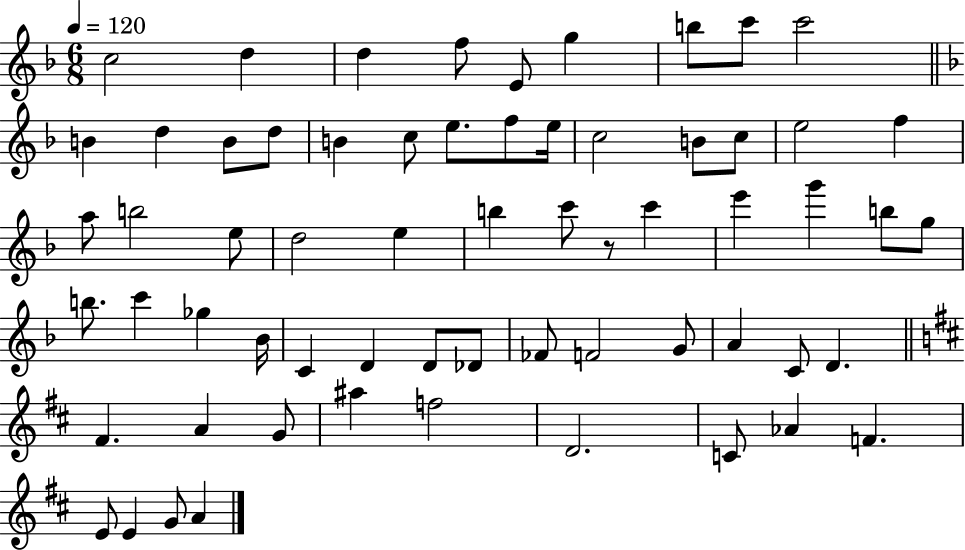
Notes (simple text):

C5/h D5/q D5/q F5/e E4/e G5/q B5/e C6/e C6/h B4/q D5/q B4/e D5/e B4/q C5/e E5/e. F5/e E5/s C5/h B4/e C5/e E5/h F5/q A5/e B5/h E5/e D5/h E5/q B5/q C6/e R/e C6/q E6/q G6/q B5/e G5/e B5/e. C6/q Gb5/q Bb4/s C4/q D4/q D4/e Db4/e Fb4/e F4/h G4/e A4/q C4/e D4/q. F#4/q. A4/q G4/e A#5/q F5/h D4/h. C4/e Ab4/q F4/q. E4/e E4/q G4/e A4/q